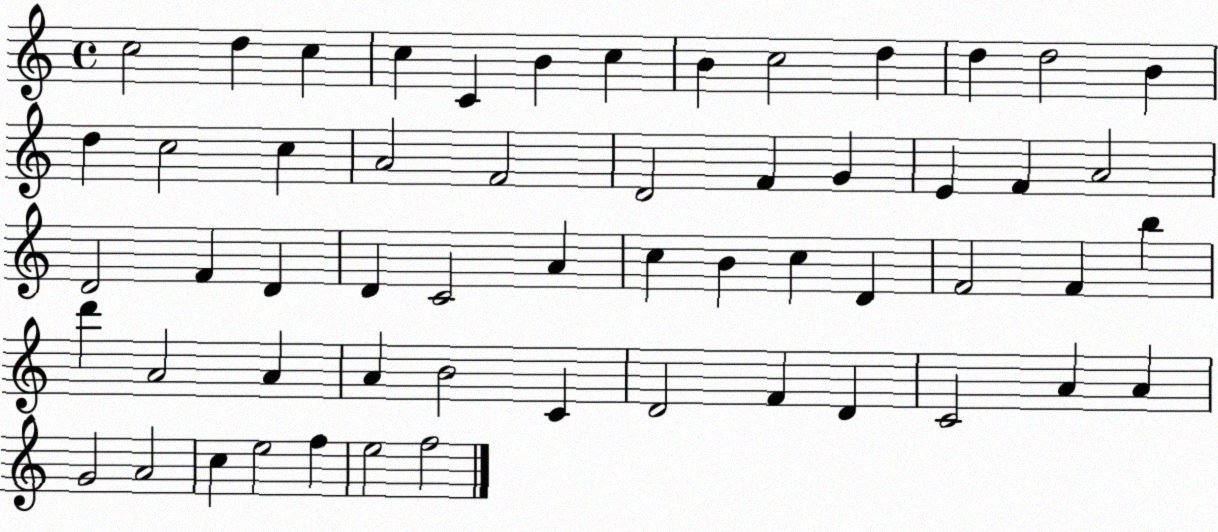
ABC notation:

X:1
T:
M:C
L:1/8
K:C
c4 d2 c2 | c2 C2 B2 c2 | B2 c4 d2 | d2 d4 B2 |
d2 c4 c2 | A4 F4 | D4 F2 G2 | E2 F2 A4 |
D4 F2 D2 | D2 C4 A2 | c2 B2 c2 D2 | F4 F2 b2 |
d'2 A4 A2 | A2 B4 C2 | D4 F2 D2 | C4 A2 A2 |
G4 A4 | c2 e4 f2 | e4 f4 |]